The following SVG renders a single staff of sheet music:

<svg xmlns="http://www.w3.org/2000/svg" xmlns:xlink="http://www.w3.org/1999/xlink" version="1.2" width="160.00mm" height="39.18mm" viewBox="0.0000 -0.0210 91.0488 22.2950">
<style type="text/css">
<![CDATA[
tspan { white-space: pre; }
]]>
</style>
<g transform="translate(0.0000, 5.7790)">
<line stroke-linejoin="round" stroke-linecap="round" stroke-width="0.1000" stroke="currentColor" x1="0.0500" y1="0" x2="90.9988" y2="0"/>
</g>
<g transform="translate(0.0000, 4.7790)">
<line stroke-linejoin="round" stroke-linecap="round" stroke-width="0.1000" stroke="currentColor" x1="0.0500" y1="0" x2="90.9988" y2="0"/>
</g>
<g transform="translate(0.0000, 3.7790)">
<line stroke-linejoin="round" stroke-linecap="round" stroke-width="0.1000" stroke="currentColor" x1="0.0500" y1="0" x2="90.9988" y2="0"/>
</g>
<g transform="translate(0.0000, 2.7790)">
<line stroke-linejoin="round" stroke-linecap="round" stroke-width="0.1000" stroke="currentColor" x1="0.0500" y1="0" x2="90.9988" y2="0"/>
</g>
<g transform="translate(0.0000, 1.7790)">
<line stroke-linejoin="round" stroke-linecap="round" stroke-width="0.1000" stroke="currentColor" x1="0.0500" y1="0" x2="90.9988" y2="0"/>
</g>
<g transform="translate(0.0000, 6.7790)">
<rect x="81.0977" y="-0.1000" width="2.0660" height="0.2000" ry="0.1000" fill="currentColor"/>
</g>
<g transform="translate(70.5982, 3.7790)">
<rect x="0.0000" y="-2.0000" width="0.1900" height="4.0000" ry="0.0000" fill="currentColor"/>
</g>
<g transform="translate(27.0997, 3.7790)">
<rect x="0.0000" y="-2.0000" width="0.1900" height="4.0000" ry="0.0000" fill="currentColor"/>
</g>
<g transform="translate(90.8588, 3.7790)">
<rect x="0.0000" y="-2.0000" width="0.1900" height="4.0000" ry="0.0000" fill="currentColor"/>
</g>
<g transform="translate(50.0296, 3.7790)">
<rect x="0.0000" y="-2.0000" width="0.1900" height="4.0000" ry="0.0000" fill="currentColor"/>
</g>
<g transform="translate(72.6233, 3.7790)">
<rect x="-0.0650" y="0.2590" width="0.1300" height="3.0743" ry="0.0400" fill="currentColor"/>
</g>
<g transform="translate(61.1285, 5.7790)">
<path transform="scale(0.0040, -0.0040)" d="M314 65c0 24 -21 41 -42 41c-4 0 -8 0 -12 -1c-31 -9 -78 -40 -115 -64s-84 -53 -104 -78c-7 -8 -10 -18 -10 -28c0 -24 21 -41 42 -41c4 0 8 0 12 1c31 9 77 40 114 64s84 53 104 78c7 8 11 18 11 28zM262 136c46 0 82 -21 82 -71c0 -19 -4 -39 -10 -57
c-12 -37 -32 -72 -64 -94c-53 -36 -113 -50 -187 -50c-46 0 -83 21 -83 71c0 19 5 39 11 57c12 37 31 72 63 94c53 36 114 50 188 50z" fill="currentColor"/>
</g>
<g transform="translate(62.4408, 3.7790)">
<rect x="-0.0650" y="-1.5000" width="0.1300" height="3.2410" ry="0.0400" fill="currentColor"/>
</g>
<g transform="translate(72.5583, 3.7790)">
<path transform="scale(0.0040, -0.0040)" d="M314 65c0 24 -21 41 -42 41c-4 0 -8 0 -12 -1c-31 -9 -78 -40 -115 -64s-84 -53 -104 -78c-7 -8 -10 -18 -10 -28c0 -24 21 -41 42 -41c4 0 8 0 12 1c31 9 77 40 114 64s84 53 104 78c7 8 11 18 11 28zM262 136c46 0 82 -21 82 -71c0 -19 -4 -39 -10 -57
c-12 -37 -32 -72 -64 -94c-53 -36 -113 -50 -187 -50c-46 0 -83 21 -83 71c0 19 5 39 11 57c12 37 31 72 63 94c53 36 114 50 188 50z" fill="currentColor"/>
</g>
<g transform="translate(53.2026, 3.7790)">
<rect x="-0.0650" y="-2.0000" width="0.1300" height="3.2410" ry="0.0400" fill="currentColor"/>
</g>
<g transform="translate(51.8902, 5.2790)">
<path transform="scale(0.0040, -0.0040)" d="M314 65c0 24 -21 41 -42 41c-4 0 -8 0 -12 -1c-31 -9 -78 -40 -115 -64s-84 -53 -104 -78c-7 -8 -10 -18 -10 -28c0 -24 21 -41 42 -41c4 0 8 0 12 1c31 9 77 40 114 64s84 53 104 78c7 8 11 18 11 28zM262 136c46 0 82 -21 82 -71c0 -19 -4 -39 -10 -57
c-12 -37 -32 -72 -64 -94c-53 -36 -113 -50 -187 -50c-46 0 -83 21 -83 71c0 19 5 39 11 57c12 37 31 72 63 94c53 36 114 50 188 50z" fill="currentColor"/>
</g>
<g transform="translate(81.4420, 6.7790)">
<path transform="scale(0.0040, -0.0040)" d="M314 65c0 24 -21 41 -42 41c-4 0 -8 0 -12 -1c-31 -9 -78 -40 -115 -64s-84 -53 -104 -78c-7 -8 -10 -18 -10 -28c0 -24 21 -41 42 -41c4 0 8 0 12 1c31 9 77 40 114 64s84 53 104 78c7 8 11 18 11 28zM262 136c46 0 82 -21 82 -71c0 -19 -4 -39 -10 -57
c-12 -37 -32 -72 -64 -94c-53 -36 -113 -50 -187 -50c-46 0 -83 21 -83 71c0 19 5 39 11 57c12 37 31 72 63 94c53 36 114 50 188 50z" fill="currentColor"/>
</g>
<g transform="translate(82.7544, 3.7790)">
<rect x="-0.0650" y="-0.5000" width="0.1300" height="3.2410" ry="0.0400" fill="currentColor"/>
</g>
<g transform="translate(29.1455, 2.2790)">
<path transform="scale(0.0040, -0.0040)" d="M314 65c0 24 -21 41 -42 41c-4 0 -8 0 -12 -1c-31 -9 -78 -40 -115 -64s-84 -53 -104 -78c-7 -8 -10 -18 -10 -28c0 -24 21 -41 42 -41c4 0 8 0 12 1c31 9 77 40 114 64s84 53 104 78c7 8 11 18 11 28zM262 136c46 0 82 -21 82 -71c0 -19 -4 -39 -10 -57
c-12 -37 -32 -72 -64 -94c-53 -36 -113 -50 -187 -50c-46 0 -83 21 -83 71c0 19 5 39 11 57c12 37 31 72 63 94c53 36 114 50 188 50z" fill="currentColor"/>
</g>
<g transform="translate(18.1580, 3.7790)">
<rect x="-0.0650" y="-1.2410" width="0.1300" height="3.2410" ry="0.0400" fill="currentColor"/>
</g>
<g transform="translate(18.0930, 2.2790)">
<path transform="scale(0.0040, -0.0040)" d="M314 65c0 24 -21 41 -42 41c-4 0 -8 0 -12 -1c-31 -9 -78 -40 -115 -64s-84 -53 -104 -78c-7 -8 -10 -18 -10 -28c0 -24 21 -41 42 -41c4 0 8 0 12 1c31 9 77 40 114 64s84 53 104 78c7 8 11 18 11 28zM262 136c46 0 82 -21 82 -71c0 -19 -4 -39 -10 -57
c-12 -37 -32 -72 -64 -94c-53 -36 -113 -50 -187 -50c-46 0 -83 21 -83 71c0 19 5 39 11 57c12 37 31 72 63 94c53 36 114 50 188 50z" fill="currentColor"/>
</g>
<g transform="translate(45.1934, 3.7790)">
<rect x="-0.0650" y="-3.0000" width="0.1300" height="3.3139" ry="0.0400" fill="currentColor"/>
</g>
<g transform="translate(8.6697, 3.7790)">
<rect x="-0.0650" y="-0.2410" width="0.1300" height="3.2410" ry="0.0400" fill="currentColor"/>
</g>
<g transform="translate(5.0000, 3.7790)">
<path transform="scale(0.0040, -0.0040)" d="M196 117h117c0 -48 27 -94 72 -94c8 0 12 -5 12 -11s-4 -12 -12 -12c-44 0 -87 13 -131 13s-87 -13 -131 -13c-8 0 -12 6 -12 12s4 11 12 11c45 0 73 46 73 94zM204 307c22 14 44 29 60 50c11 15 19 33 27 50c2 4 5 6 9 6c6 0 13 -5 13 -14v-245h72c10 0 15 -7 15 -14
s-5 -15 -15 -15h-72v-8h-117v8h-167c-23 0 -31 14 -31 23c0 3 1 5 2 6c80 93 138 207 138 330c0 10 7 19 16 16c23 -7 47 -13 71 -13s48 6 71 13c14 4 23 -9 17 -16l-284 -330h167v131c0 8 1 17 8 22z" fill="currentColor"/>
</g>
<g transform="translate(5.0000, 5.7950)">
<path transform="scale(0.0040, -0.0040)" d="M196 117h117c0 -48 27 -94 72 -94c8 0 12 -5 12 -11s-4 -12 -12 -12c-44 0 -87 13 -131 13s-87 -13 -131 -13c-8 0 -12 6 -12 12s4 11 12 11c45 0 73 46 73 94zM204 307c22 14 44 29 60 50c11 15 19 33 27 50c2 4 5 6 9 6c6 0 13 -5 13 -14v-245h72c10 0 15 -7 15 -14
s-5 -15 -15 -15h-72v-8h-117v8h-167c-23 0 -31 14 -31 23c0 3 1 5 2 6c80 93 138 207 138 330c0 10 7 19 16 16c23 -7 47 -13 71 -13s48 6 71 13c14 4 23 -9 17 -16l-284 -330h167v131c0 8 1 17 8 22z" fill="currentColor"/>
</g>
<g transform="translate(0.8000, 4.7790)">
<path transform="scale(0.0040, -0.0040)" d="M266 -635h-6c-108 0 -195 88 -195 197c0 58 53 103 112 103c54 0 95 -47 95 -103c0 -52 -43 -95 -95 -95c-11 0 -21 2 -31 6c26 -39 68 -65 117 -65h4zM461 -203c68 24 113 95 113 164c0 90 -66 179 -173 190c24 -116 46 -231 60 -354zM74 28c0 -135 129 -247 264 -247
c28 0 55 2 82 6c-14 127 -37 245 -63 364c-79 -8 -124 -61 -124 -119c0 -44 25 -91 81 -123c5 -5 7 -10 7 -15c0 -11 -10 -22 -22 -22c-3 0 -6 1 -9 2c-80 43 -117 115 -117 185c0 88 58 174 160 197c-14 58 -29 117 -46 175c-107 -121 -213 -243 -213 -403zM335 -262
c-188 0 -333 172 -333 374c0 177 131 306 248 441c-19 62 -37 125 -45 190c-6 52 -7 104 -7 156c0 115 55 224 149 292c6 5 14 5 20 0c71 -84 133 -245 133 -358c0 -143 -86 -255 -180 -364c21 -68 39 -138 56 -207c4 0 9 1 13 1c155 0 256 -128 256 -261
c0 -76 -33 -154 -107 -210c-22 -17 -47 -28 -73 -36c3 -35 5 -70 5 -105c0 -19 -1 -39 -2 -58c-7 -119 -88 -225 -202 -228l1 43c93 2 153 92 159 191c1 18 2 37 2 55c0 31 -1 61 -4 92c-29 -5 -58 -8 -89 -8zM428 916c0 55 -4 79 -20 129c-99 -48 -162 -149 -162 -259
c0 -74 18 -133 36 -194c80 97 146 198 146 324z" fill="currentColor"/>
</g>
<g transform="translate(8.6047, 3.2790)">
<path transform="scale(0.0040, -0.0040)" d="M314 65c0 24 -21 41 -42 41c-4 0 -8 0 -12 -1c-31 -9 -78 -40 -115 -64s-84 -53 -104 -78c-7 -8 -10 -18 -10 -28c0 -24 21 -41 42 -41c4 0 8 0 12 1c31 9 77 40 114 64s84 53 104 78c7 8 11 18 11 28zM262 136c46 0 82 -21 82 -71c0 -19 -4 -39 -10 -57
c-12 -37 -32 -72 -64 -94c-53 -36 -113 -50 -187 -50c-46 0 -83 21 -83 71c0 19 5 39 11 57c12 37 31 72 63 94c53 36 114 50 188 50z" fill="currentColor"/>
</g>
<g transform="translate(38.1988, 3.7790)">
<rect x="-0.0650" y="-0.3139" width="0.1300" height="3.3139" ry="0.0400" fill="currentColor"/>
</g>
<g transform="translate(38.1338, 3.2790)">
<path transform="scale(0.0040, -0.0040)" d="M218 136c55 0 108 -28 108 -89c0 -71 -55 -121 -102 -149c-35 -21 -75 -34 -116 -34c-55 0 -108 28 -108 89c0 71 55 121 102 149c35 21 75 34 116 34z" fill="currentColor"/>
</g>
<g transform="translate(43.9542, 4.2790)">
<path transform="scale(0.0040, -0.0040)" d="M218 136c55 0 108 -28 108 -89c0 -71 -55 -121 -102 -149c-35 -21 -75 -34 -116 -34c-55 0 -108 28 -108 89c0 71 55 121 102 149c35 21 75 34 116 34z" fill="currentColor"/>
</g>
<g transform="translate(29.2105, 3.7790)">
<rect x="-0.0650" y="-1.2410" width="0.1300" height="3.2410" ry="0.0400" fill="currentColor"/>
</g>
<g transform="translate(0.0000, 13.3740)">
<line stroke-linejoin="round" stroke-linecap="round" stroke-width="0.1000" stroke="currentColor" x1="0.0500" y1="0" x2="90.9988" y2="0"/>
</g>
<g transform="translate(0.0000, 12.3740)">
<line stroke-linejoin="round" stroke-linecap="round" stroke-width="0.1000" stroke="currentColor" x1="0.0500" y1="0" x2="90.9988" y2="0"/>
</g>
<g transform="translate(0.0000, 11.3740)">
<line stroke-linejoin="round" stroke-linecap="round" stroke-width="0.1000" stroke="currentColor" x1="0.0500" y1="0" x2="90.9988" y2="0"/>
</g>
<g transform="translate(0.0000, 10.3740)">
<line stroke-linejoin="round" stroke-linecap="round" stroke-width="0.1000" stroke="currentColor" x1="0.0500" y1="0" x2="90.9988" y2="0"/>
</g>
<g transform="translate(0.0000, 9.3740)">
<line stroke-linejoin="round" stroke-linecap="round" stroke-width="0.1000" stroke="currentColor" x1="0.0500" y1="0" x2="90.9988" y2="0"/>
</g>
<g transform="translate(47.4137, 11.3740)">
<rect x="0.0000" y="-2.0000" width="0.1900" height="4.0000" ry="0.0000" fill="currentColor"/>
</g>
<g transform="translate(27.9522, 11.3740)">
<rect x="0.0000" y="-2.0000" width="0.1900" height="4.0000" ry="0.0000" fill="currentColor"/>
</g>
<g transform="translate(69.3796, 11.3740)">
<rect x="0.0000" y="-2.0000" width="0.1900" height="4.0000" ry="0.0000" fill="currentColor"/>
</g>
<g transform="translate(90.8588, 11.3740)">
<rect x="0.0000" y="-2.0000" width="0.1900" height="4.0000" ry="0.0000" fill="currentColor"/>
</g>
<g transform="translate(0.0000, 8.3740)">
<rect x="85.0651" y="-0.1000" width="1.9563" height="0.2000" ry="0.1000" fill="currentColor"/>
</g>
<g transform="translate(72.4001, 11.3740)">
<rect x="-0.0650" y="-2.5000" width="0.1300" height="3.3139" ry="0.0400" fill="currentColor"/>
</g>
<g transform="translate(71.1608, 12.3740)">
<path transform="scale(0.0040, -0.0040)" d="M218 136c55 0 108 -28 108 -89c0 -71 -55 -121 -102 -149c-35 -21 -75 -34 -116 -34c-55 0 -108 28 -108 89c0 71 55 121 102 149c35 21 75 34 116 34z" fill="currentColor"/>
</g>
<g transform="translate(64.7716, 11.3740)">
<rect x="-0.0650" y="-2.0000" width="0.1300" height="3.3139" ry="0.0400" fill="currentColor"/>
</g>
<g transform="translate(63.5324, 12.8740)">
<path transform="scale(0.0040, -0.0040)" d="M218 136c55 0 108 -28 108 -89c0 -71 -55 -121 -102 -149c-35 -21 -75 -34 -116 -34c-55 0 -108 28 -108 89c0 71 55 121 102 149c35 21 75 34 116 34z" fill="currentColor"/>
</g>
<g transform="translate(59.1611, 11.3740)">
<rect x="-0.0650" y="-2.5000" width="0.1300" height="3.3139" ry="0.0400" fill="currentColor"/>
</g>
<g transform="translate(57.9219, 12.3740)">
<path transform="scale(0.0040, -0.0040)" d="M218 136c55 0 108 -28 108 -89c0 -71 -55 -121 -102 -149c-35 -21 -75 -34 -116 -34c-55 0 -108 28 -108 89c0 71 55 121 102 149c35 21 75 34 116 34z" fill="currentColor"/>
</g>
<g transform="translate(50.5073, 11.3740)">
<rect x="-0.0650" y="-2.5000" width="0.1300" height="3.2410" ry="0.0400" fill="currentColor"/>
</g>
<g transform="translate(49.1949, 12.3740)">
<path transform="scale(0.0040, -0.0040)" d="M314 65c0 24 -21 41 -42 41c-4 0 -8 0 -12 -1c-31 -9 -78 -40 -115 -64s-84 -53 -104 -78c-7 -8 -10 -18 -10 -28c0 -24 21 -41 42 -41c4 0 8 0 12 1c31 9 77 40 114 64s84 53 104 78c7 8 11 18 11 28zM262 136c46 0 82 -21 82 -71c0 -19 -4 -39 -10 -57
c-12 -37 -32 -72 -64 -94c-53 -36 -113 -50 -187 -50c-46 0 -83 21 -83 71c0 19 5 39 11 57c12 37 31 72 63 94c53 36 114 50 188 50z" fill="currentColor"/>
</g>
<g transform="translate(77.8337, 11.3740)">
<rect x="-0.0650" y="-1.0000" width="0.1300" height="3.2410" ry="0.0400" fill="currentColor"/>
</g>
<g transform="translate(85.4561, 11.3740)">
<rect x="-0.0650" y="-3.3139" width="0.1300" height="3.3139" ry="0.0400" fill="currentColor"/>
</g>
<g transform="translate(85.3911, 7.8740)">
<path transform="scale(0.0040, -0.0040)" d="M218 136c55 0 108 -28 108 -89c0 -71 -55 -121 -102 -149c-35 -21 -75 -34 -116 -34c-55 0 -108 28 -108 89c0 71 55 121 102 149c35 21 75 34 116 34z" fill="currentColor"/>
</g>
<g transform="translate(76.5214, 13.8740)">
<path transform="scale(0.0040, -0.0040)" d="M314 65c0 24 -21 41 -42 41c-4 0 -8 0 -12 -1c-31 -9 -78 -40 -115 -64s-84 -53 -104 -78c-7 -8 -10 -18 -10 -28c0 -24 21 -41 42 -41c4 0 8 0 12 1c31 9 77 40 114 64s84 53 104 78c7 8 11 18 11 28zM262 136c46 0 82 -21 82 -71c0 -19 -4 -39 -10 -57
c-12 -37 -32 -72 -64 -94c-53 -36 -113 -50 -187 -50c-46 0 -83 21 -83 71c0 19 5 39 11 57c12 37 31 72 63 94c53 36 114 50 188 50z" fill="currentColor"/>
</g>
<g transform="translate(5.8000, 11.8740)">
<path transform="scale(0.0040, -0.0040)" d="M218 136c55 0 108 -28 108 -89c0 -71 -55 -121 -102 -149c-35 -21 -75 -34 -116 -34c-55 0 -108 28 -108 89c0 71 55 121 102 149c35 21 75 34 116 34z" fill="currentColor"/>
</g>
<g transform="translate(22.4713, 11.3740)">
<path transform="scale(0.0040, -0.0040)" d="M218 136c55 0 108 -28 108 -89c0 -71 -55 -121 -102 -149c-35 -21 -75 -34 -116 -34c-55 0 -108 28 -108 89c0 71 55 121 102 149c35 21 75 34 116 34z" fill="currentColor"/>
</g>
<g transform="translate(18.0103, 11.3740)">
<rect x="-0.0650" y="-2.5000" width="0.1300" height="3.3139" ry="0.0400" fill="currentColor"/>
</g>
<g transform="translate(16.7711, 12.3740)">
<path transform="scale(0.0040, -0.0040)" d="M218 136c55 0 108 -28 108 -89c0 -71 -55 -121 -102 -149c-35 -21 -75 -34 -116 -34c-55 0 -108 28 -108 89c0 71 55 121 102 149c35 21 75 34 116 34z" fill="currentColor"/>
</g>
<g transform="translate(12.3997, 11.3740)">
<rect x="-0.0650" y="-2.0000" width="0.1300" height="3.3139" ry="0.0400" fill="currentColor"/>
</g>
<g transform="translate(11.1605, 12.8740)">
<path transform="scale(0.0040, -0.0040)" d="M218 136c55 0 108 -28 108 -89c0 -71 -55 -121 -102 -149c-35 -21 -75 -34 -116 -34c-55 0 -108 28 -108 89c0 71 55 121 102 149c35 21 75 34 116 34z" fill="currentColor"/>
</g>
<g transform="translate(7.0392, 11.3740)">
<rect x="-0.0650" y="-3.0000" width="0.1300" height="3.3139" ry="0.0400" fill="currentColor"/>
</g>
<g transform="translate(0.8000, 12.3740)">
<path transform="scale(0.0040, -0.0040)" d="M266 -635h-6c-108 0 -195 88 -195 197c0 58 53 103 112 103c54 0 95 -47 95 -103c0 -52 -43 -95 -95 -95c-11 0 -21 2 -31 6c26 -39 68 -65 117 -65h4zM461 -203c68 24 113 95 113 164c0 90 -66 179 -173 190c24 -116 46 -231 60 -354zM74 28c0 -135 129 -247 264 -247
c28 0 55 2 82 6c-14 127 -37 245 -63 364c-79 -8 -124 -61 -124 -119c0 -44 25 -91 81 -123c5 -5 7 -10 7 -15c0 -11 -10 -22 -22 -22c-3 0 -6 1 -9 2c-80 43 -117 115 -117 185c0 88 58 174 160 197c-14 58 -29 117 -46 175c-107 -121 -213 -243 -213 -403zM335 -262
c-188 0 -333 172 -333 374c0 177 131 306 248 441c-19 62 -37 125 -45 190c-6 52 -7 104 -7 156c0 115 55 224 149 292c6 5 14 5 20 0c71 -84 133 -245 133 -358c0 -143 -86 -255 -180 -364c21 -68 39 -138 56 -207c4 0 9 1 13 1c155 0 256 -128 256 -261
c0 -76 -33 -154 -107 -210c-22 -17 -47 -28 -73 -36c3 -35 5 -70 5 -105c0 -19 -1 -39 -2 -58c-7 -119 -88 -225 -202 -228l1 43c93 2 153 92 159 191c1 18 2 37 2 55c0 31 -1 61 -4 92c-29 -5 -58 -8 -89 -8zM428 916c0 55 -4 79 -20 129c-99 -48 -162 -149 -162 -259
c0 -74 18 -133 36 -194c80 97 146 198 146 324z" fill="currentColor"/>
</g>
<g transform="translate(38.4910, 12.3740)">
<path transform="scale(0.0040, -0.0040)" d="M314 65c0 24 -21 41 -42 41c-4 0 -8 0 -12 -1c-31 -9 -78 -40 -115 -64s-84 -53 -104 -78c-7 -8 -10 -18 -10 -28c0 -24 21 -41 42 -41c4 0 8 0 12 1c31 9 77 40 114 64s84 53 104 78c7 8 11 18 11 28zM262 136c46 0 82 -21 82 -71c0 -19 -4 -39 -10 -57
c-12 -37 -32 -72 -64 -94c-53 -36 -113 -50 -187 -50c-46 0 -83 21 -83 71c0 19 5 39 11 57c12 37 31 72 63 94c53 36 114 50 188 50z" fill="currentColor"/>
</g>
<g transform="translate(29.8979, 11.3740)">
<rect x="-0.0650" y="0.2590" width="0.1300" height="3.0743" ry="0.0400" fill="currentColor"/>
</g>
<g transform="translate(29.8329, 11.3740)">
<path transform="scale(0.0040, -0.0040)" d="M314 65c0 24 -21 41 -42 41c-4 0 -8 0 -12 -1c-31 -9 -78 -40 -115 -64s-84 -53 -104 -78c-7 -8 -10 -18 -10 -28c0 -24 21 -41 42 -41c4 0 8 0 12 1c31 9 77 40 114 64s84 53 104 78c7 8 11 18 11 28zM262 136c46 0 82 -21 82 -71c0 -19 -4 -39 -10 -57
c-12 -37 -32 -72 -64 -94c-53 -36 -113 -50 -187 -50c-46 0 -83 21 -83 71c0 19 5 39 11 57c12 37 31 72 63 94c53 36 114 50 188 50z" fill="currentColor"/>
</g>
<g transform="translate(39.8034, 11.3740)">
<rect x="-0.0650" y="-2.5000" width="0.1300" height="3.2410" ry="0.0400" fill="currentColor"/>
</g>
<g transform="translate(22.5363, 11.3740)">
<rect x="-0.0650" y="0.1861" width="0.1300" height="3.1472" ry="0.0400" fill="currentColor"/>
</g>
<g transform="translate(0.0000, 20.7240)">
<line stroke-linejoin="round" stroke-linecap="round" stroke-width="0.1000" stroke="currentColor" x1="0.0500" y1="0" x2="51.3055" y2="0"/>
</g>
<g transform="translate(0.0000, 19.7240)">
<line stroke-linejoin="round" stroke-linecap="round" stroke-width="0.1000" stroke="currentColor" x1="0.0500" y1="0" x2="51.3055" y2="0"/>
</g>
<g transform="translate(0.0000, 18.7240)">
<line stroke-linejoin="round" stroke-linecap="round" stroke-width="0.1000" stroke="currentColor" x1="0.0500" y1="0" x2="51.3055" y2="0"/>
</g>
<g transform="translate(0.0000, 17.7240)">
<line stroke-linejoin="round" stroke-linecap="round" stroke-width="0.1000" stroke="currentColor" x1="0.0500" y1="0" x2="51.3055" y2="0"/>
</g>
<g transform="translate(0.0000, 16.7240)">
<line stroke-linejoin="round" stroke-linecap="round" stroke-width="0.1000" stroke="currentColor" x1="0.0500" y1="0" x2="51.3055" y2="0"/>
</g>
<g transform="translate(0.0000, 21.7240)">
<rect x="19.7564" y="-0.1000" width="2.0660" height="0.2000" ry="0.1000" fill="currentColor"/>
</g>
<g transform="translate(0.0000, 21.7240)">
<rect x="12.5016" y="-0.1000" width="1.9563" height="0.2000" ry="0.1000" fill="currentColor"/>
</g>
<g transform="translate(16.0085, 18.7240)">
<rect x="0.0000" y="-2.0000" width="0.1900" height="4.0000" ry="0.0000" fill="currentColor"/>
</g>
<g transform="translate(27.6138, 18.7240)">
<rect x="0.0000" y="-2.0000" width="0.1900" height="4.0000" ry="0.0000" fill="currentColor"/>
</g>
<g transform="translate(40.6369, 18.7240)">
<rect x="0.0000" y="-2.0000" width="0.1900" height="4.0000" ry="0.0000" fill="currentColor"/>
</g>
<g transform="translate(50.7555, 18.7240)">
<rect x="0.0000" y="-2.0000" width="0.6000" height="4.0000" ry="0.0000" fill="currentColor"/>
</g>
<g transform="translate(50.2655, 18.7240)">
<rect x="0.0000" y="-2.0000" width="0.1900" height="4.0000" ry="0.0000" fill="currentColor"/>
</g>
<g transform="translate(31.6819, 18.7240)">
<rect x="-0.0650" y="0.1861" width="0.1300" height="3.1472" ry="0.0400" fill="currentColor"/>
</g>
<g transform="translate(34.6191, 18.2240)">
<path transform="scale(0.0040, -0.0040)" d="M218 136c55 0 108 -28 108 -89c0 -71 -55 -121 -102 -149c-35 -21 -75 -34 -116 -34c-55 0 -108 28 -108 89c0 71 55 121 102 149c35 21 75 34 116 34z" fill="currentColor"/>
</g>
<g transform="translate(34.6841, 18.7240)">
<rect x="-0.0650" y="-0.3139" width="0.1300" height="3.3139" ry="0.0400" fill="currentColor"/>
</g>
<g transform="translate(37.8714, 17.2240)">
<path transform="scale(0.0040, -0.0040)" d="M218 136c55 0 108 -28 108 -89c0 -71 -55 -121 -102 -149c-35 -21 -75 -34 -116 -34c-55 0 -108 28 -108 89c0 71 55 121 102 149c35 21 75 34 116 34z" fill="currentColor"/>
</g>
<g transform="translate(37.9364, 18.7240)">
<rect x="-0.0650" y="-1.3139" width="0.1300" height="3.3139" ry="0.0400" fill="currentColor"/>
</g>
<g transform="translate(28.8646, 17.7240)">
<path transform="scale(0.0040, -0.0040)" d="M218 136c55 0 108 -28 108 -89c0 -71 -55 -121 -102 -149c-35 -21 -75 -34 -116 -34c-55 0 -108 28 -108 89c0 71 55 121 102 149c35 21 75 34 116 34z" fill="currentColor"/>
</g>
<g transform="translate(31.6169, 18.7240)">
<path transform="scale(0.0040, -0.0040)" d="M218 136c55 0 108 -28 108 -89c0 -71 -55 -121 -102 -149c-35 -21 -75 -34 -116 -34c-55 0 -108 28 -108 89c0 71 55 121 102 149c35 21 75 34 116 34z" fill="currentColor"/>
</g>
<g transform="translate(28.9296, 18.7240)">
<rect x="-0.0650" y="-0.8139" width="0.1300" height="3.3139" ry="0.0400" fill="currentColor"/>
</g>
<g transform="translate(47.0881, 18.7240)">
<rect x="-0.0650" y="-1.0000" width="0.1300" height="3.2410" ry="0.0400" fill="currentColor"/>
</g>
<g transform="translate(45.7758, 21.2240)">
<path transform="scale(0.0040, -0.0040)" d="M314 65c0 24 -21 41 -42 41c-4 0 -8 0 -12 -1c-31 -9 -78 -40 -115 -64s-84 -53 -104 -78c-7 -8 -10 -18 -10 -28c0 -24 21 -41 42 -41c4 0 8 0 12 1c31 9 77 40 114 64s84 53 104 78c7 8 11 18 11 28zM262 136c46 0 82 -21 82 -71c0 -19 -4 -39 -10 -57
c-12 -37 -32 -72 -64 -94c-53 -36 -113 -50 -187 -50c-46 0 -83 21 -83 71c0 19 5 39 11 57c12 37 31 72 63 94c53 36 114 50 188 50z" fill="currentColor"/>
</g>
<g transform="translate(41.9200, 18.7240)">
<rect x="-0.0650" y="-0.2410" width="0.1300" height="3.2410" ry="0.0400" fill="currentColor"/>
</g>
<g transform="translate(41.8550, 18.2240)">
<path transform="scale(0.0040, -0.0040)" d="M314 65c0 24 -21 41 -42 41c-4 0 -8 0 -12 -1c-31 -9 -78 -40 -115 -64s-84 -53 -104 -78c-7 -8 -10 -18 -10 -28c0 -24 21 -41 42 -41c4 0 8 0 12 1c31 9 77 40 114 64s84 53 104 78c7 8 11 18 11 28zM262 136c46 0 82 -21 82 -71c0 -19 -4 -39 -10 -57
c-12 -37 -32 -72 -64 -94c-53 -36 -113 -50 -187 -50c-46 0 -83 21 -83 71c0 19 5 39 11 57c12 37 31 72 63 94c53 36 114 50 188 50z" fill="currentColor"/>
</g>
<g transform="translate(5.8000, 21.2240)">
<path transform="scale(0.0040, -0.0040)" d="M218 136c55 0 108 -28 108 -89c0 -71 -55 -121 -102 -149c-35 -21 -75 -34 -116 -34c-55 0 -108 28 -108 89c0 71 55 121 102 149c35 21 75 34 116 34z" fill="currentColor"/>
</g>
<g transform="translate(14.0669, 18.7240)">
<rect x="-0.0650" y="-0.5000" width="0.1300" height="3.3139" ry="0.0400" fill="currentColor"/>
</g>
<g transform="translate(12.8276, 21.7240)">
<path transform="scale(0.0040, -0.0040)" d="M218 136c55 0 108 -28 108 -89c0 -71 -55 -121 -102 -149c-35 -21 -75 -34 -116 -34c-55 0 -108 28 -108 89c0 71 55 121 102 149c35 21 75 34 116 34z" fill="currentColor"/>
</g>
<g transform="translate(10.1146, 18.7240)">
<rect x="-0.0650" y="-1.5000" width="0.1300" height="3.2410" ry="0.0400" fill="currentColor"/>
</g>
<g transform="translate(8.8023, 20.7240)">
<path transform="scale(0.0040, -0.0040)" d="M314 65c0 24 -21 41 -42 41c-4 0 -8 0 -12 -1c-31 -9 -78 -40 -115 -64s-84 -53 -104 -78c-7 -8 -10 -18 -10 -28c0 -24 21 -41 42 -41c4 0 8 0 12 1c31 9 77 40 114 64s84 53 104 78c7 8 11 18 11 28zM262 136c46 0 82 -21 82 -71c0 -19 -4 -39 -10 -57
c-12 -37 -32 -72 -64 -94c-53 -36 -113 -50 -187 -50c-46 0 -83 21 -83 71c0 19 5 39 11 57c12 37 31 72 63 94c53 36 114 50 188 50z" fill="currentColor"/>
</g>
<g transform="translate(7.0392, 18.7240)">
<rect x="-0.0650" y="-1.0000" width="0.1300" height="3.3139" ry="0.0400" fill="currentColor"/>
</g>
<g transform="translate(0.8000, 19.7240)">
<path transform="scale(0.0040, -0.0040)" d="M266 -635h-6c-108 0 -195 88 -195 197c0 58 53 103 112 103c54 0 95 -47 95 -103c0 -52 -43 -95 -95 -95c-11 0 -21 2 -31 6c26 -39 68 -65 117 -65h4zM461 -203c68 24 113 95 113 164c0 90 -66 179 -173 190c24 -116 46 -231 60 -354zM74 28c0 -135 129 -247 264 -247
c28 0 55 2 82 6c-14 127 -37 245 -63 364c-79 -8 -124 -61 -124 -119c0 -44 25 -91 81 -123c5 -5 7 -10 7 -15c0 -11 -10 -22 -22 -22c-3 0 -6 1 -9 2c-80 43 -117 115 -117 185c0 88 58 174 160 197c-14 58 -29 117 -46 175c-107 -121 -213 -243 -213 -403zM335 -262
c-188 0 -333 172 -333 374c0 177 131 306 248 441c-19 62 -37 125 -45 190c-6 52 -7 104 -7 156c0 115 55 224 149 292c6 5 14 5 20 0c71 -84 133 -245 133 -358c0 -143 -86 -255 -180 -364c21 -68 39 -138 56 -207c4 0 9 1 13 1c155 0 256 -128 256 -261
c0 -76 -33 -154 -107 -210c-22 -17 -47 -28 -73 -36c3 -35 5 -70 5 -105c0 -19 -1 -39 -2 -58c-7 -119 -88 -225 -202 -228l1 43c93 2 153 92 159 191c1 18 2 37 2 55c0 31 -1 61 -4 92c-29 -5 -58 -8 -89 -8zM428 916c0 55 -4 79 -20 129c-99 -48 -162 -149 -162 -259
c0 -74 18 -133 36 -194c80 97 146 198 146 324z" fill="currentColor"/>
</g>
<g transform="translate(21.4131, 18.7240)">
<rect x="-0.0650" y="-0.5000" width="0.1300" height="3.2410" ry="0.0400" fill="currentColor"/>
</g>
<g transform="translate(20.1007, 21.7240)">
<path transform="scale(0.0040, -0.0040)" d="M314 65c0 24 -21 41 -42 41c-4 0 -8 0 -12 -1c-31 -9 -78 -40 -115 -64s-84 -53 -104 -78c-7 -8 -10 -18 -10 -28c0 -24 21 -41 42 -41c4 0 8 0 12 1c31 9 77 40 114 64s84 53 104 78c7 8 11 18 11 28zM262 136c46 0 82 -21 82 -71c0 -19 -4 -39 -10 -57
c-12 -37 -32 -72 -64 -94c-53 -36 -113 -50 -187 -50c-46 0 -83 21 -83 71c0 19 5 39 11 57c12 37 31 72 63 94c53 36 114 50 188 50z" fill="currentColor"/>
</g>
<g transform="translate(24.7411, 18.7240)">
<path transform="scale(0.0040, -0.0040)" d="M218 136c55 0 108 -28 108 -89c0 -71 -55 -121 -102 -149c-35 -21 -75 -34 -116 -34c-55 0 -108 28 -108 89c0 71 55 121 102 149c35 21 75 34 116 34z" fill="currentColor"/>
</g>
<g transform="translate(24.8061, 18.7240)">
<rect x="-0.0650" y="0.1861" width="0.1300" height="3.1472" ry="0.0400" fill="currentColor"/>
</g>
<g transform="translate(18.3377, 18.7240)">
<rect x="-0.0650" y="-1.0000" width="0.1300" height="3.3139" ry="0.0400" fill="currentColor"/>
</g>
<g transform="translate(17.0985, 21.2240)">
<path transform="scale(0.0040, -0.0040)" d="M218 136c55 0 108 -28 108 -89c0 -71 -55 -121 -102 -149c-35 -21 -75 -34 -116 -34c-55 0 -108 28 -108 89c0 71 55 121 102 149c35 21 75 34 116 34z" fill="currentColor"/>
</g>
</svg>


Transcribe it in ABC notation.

X:1
T:
M:4/4
L:1/8
K:C
c4 e4 | e4 c2 A2 | F4 E4 | B4 C4 |
A2 F2 G2 B2 | B4 G4 | G4 G2 F2 | G2 D4 b2 |
D2 E4 C2 | D2 C4 B2 | d2 B2 c2 e2 | c4 D4 |]